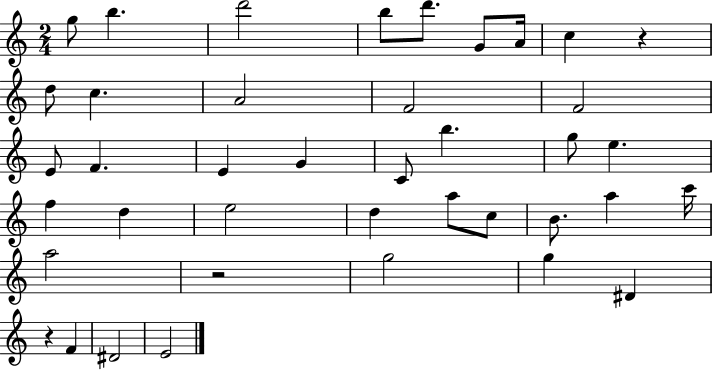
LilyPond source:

{
  \clef treble
  \numericTimeSignature
  \time 2/4
  \key c \major
  g''8 b''4. | d'''2 | b''8 d'''8. g'8 a'16 | c''4 r4 | \break d''8 c''4. | a'2 | f'2 | f'2 | \break e'8 f'4. | e'4 g'4 | c'8 b''4. | g''8 e''4. | \break f''4 d''4 | e''2 | d''4 a''8 c''8 | b'8. a''4 c'''16 | \break a''2 | r2 | g''2 | g''4 dis'4 | \break r4 f'4 | dis'2 | e'2 | \bar "|."
}